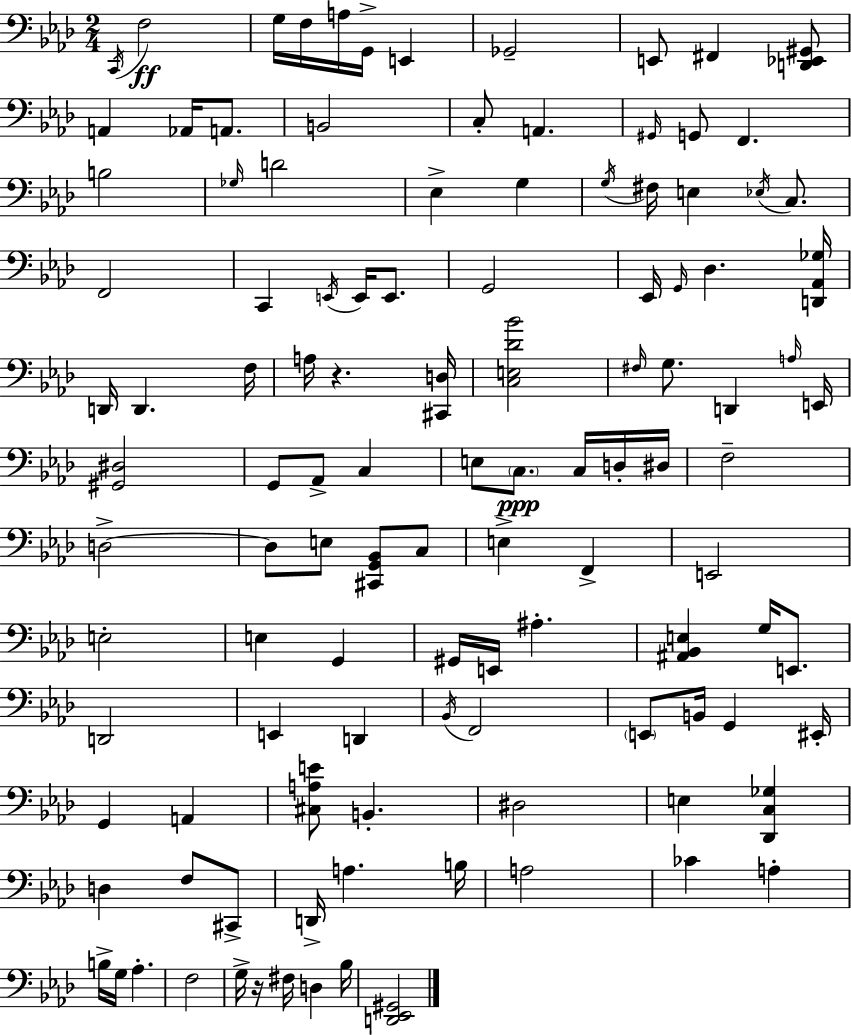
X:1
T:
M:2/4
L:1/8
K:Ab clef=bass
{/C,,/2} !ff!F,4 | G,/2 F,/2 =A,/2 !accent!G,,/2 =E,,2 | !tenuto!_G,,4 | =E,, ^F,,2 [=D,,_E,,^G,,] |
=A,,2 _A,,/2 =A,,3/2 | =B,,4 | .C, =A,,3 | {^G,,/2} =G,, F,,3 |
=B,4 | {_G,/2} =D4 | !accent!E,2 G,2 | {/G,/2} ^F,/2 =E,2 {/_E,/2} C,3/2 |
F,,4 | C,,2 {/=E,,/2} =E,,/2 =E,,3/2 | G,,4 | E,,/2 {G,,/2} D,3 [=D,,A,,_G,]/2 |
=D,,/2 =D,,3 F,/2 | =A,/2 z3 [^C,,=D,]/2 | [C,=E,DB]4 | {^F,/2} G,3/2 =D,,2 {=A,/2} =E,,/2 |
[^G,,^D,]4 | G,, !accent!A,, C,2 | =E, !ppp!C,3/2 C,/2 .=D,/2 ^D,/2 | !tenuto!F,4 |
!accent!=D,4- | =D, =E, [^C,,G,,B,,] =C, | !accent!=E,2 !accent!F,,2 | =E,,4 |
.=E,4 | =E,2 G,,2 | ^G,,/2 =E,,/2 .^A,3 | [^A,,B,,=E,]2 G,/2 =E,,3/2 |
=D,,4 | =E,,2 =D,,2 | {/B,,/2} F,,4 | =E,, =B,,/2 G,,2 .^E,,/2 |
G,,2 =A,,2 | [^C,=A,=E] .=B,,3 | ^D,4 | =E,2 [D,,C,_G,]2 |
=D,2 F, !accent!^C,, | !accent!=D,,/2 =A,3 =B,/2 | =A,4 | _C2 .=A,2 |
!accent!=B,/2 G,/2 .A,3 | F,4 | !accent!G,/2 z/2 ^F,/2 =D,2 B,/2 | [=D,,E,,^G,,]4 |]